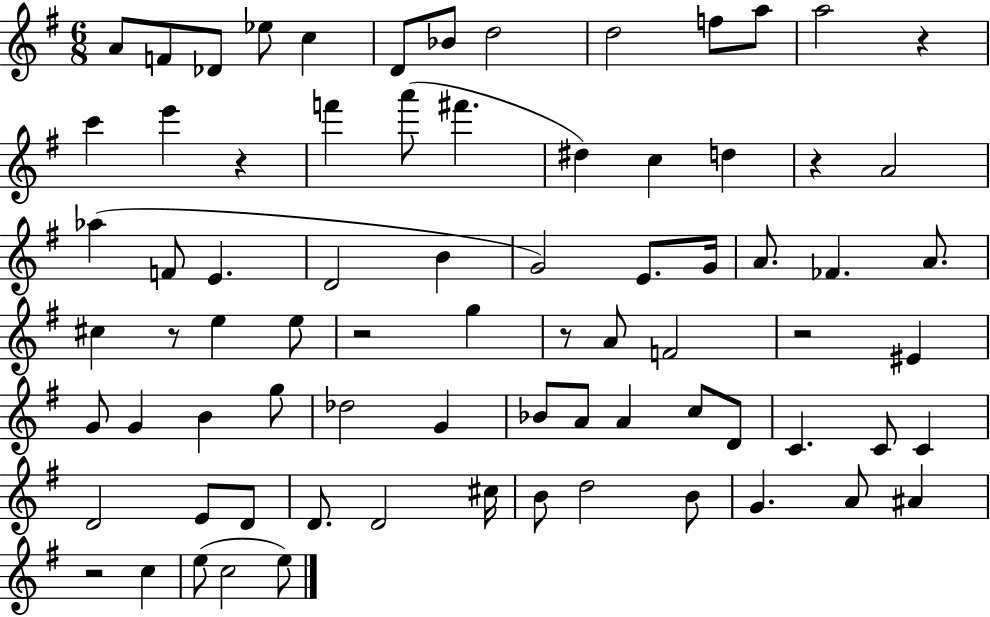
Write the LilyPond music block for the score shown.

{
  \clef treble
  \numericTimeSignature
  \time 6/8
  \key g \major
  a'8 f'8 des'8 ees''8 c''4 | d'8 bes'8 d''2 | d''2 f''8 a''8 | a''2 r4 | \break c'''4 e'''4 r4 | f'''4 a'''8( fis'''4. | dis''4) c''4 d''4 | r4 a'2 | \break aes''4( f'8 e'4. | d'2 b'4 | g'2) e'8. g'16 | a'8. fes'4. a'8. | \break cis''4 r8 e''4 e''8 | r2 g''4 | r8 a'8 f'2 | r2 eis'4 | \break g'8 g'4 b'4 g''8 | des''2 g'4 | bes'8 a'8 a'4 c''8 d'8 | c'4. c'8 c'4 | \break d'2 e'8 d'8 | d'8. d'2 cis''16 | b'8 d''2 b'8 | g'4. a'8 ais'4 | \break r2 c''4 | e''8( c''2 e''8) | \bar "|."
}